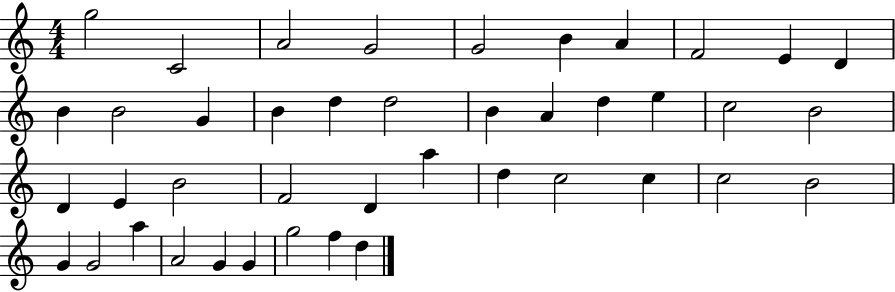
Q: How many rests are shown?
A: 0